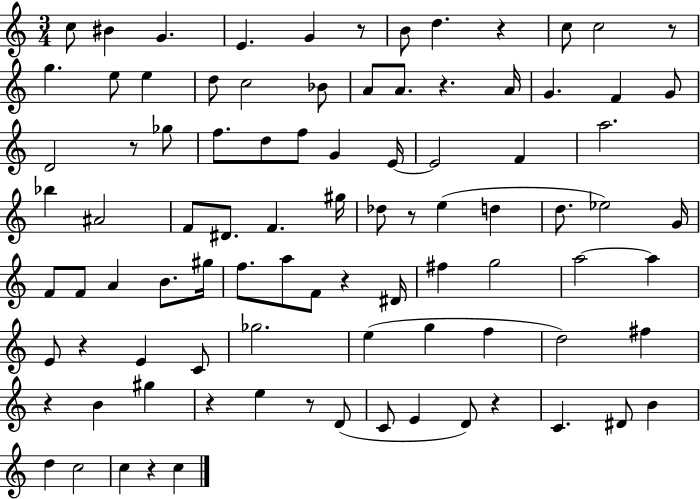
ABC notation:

X:1
T:
M:3/4
L:1/8
K:C
c ^B2 G3 | E3 G2 z | B d3 z2 | c c4 z |
g3 e e2 | d c4 _B | A A3/2 z3 A/2 | G3 F2 G |
D4 z _g | f3/2 d f G2 E/2- | E4 F2 | a6 |
_b2 ^A4 | F ^D3/2 F3 ^g/2 | _d z (e2 =d2 | d3/2 _e4) G/2 |
F F A2 B3/2 ^g/2 | f3/2 a F z2 ^D/2 | ^f2 g4 | a4- a2 |
E z2 E2 C | _g6 | (e2 g2 f2 | d4) ^f2 |
z2 B2 ^g2 | z2 e2 z (D | C E2 D) z2 | C3 ^D B2 |
d2 c4 | c2 z2 c2 |]